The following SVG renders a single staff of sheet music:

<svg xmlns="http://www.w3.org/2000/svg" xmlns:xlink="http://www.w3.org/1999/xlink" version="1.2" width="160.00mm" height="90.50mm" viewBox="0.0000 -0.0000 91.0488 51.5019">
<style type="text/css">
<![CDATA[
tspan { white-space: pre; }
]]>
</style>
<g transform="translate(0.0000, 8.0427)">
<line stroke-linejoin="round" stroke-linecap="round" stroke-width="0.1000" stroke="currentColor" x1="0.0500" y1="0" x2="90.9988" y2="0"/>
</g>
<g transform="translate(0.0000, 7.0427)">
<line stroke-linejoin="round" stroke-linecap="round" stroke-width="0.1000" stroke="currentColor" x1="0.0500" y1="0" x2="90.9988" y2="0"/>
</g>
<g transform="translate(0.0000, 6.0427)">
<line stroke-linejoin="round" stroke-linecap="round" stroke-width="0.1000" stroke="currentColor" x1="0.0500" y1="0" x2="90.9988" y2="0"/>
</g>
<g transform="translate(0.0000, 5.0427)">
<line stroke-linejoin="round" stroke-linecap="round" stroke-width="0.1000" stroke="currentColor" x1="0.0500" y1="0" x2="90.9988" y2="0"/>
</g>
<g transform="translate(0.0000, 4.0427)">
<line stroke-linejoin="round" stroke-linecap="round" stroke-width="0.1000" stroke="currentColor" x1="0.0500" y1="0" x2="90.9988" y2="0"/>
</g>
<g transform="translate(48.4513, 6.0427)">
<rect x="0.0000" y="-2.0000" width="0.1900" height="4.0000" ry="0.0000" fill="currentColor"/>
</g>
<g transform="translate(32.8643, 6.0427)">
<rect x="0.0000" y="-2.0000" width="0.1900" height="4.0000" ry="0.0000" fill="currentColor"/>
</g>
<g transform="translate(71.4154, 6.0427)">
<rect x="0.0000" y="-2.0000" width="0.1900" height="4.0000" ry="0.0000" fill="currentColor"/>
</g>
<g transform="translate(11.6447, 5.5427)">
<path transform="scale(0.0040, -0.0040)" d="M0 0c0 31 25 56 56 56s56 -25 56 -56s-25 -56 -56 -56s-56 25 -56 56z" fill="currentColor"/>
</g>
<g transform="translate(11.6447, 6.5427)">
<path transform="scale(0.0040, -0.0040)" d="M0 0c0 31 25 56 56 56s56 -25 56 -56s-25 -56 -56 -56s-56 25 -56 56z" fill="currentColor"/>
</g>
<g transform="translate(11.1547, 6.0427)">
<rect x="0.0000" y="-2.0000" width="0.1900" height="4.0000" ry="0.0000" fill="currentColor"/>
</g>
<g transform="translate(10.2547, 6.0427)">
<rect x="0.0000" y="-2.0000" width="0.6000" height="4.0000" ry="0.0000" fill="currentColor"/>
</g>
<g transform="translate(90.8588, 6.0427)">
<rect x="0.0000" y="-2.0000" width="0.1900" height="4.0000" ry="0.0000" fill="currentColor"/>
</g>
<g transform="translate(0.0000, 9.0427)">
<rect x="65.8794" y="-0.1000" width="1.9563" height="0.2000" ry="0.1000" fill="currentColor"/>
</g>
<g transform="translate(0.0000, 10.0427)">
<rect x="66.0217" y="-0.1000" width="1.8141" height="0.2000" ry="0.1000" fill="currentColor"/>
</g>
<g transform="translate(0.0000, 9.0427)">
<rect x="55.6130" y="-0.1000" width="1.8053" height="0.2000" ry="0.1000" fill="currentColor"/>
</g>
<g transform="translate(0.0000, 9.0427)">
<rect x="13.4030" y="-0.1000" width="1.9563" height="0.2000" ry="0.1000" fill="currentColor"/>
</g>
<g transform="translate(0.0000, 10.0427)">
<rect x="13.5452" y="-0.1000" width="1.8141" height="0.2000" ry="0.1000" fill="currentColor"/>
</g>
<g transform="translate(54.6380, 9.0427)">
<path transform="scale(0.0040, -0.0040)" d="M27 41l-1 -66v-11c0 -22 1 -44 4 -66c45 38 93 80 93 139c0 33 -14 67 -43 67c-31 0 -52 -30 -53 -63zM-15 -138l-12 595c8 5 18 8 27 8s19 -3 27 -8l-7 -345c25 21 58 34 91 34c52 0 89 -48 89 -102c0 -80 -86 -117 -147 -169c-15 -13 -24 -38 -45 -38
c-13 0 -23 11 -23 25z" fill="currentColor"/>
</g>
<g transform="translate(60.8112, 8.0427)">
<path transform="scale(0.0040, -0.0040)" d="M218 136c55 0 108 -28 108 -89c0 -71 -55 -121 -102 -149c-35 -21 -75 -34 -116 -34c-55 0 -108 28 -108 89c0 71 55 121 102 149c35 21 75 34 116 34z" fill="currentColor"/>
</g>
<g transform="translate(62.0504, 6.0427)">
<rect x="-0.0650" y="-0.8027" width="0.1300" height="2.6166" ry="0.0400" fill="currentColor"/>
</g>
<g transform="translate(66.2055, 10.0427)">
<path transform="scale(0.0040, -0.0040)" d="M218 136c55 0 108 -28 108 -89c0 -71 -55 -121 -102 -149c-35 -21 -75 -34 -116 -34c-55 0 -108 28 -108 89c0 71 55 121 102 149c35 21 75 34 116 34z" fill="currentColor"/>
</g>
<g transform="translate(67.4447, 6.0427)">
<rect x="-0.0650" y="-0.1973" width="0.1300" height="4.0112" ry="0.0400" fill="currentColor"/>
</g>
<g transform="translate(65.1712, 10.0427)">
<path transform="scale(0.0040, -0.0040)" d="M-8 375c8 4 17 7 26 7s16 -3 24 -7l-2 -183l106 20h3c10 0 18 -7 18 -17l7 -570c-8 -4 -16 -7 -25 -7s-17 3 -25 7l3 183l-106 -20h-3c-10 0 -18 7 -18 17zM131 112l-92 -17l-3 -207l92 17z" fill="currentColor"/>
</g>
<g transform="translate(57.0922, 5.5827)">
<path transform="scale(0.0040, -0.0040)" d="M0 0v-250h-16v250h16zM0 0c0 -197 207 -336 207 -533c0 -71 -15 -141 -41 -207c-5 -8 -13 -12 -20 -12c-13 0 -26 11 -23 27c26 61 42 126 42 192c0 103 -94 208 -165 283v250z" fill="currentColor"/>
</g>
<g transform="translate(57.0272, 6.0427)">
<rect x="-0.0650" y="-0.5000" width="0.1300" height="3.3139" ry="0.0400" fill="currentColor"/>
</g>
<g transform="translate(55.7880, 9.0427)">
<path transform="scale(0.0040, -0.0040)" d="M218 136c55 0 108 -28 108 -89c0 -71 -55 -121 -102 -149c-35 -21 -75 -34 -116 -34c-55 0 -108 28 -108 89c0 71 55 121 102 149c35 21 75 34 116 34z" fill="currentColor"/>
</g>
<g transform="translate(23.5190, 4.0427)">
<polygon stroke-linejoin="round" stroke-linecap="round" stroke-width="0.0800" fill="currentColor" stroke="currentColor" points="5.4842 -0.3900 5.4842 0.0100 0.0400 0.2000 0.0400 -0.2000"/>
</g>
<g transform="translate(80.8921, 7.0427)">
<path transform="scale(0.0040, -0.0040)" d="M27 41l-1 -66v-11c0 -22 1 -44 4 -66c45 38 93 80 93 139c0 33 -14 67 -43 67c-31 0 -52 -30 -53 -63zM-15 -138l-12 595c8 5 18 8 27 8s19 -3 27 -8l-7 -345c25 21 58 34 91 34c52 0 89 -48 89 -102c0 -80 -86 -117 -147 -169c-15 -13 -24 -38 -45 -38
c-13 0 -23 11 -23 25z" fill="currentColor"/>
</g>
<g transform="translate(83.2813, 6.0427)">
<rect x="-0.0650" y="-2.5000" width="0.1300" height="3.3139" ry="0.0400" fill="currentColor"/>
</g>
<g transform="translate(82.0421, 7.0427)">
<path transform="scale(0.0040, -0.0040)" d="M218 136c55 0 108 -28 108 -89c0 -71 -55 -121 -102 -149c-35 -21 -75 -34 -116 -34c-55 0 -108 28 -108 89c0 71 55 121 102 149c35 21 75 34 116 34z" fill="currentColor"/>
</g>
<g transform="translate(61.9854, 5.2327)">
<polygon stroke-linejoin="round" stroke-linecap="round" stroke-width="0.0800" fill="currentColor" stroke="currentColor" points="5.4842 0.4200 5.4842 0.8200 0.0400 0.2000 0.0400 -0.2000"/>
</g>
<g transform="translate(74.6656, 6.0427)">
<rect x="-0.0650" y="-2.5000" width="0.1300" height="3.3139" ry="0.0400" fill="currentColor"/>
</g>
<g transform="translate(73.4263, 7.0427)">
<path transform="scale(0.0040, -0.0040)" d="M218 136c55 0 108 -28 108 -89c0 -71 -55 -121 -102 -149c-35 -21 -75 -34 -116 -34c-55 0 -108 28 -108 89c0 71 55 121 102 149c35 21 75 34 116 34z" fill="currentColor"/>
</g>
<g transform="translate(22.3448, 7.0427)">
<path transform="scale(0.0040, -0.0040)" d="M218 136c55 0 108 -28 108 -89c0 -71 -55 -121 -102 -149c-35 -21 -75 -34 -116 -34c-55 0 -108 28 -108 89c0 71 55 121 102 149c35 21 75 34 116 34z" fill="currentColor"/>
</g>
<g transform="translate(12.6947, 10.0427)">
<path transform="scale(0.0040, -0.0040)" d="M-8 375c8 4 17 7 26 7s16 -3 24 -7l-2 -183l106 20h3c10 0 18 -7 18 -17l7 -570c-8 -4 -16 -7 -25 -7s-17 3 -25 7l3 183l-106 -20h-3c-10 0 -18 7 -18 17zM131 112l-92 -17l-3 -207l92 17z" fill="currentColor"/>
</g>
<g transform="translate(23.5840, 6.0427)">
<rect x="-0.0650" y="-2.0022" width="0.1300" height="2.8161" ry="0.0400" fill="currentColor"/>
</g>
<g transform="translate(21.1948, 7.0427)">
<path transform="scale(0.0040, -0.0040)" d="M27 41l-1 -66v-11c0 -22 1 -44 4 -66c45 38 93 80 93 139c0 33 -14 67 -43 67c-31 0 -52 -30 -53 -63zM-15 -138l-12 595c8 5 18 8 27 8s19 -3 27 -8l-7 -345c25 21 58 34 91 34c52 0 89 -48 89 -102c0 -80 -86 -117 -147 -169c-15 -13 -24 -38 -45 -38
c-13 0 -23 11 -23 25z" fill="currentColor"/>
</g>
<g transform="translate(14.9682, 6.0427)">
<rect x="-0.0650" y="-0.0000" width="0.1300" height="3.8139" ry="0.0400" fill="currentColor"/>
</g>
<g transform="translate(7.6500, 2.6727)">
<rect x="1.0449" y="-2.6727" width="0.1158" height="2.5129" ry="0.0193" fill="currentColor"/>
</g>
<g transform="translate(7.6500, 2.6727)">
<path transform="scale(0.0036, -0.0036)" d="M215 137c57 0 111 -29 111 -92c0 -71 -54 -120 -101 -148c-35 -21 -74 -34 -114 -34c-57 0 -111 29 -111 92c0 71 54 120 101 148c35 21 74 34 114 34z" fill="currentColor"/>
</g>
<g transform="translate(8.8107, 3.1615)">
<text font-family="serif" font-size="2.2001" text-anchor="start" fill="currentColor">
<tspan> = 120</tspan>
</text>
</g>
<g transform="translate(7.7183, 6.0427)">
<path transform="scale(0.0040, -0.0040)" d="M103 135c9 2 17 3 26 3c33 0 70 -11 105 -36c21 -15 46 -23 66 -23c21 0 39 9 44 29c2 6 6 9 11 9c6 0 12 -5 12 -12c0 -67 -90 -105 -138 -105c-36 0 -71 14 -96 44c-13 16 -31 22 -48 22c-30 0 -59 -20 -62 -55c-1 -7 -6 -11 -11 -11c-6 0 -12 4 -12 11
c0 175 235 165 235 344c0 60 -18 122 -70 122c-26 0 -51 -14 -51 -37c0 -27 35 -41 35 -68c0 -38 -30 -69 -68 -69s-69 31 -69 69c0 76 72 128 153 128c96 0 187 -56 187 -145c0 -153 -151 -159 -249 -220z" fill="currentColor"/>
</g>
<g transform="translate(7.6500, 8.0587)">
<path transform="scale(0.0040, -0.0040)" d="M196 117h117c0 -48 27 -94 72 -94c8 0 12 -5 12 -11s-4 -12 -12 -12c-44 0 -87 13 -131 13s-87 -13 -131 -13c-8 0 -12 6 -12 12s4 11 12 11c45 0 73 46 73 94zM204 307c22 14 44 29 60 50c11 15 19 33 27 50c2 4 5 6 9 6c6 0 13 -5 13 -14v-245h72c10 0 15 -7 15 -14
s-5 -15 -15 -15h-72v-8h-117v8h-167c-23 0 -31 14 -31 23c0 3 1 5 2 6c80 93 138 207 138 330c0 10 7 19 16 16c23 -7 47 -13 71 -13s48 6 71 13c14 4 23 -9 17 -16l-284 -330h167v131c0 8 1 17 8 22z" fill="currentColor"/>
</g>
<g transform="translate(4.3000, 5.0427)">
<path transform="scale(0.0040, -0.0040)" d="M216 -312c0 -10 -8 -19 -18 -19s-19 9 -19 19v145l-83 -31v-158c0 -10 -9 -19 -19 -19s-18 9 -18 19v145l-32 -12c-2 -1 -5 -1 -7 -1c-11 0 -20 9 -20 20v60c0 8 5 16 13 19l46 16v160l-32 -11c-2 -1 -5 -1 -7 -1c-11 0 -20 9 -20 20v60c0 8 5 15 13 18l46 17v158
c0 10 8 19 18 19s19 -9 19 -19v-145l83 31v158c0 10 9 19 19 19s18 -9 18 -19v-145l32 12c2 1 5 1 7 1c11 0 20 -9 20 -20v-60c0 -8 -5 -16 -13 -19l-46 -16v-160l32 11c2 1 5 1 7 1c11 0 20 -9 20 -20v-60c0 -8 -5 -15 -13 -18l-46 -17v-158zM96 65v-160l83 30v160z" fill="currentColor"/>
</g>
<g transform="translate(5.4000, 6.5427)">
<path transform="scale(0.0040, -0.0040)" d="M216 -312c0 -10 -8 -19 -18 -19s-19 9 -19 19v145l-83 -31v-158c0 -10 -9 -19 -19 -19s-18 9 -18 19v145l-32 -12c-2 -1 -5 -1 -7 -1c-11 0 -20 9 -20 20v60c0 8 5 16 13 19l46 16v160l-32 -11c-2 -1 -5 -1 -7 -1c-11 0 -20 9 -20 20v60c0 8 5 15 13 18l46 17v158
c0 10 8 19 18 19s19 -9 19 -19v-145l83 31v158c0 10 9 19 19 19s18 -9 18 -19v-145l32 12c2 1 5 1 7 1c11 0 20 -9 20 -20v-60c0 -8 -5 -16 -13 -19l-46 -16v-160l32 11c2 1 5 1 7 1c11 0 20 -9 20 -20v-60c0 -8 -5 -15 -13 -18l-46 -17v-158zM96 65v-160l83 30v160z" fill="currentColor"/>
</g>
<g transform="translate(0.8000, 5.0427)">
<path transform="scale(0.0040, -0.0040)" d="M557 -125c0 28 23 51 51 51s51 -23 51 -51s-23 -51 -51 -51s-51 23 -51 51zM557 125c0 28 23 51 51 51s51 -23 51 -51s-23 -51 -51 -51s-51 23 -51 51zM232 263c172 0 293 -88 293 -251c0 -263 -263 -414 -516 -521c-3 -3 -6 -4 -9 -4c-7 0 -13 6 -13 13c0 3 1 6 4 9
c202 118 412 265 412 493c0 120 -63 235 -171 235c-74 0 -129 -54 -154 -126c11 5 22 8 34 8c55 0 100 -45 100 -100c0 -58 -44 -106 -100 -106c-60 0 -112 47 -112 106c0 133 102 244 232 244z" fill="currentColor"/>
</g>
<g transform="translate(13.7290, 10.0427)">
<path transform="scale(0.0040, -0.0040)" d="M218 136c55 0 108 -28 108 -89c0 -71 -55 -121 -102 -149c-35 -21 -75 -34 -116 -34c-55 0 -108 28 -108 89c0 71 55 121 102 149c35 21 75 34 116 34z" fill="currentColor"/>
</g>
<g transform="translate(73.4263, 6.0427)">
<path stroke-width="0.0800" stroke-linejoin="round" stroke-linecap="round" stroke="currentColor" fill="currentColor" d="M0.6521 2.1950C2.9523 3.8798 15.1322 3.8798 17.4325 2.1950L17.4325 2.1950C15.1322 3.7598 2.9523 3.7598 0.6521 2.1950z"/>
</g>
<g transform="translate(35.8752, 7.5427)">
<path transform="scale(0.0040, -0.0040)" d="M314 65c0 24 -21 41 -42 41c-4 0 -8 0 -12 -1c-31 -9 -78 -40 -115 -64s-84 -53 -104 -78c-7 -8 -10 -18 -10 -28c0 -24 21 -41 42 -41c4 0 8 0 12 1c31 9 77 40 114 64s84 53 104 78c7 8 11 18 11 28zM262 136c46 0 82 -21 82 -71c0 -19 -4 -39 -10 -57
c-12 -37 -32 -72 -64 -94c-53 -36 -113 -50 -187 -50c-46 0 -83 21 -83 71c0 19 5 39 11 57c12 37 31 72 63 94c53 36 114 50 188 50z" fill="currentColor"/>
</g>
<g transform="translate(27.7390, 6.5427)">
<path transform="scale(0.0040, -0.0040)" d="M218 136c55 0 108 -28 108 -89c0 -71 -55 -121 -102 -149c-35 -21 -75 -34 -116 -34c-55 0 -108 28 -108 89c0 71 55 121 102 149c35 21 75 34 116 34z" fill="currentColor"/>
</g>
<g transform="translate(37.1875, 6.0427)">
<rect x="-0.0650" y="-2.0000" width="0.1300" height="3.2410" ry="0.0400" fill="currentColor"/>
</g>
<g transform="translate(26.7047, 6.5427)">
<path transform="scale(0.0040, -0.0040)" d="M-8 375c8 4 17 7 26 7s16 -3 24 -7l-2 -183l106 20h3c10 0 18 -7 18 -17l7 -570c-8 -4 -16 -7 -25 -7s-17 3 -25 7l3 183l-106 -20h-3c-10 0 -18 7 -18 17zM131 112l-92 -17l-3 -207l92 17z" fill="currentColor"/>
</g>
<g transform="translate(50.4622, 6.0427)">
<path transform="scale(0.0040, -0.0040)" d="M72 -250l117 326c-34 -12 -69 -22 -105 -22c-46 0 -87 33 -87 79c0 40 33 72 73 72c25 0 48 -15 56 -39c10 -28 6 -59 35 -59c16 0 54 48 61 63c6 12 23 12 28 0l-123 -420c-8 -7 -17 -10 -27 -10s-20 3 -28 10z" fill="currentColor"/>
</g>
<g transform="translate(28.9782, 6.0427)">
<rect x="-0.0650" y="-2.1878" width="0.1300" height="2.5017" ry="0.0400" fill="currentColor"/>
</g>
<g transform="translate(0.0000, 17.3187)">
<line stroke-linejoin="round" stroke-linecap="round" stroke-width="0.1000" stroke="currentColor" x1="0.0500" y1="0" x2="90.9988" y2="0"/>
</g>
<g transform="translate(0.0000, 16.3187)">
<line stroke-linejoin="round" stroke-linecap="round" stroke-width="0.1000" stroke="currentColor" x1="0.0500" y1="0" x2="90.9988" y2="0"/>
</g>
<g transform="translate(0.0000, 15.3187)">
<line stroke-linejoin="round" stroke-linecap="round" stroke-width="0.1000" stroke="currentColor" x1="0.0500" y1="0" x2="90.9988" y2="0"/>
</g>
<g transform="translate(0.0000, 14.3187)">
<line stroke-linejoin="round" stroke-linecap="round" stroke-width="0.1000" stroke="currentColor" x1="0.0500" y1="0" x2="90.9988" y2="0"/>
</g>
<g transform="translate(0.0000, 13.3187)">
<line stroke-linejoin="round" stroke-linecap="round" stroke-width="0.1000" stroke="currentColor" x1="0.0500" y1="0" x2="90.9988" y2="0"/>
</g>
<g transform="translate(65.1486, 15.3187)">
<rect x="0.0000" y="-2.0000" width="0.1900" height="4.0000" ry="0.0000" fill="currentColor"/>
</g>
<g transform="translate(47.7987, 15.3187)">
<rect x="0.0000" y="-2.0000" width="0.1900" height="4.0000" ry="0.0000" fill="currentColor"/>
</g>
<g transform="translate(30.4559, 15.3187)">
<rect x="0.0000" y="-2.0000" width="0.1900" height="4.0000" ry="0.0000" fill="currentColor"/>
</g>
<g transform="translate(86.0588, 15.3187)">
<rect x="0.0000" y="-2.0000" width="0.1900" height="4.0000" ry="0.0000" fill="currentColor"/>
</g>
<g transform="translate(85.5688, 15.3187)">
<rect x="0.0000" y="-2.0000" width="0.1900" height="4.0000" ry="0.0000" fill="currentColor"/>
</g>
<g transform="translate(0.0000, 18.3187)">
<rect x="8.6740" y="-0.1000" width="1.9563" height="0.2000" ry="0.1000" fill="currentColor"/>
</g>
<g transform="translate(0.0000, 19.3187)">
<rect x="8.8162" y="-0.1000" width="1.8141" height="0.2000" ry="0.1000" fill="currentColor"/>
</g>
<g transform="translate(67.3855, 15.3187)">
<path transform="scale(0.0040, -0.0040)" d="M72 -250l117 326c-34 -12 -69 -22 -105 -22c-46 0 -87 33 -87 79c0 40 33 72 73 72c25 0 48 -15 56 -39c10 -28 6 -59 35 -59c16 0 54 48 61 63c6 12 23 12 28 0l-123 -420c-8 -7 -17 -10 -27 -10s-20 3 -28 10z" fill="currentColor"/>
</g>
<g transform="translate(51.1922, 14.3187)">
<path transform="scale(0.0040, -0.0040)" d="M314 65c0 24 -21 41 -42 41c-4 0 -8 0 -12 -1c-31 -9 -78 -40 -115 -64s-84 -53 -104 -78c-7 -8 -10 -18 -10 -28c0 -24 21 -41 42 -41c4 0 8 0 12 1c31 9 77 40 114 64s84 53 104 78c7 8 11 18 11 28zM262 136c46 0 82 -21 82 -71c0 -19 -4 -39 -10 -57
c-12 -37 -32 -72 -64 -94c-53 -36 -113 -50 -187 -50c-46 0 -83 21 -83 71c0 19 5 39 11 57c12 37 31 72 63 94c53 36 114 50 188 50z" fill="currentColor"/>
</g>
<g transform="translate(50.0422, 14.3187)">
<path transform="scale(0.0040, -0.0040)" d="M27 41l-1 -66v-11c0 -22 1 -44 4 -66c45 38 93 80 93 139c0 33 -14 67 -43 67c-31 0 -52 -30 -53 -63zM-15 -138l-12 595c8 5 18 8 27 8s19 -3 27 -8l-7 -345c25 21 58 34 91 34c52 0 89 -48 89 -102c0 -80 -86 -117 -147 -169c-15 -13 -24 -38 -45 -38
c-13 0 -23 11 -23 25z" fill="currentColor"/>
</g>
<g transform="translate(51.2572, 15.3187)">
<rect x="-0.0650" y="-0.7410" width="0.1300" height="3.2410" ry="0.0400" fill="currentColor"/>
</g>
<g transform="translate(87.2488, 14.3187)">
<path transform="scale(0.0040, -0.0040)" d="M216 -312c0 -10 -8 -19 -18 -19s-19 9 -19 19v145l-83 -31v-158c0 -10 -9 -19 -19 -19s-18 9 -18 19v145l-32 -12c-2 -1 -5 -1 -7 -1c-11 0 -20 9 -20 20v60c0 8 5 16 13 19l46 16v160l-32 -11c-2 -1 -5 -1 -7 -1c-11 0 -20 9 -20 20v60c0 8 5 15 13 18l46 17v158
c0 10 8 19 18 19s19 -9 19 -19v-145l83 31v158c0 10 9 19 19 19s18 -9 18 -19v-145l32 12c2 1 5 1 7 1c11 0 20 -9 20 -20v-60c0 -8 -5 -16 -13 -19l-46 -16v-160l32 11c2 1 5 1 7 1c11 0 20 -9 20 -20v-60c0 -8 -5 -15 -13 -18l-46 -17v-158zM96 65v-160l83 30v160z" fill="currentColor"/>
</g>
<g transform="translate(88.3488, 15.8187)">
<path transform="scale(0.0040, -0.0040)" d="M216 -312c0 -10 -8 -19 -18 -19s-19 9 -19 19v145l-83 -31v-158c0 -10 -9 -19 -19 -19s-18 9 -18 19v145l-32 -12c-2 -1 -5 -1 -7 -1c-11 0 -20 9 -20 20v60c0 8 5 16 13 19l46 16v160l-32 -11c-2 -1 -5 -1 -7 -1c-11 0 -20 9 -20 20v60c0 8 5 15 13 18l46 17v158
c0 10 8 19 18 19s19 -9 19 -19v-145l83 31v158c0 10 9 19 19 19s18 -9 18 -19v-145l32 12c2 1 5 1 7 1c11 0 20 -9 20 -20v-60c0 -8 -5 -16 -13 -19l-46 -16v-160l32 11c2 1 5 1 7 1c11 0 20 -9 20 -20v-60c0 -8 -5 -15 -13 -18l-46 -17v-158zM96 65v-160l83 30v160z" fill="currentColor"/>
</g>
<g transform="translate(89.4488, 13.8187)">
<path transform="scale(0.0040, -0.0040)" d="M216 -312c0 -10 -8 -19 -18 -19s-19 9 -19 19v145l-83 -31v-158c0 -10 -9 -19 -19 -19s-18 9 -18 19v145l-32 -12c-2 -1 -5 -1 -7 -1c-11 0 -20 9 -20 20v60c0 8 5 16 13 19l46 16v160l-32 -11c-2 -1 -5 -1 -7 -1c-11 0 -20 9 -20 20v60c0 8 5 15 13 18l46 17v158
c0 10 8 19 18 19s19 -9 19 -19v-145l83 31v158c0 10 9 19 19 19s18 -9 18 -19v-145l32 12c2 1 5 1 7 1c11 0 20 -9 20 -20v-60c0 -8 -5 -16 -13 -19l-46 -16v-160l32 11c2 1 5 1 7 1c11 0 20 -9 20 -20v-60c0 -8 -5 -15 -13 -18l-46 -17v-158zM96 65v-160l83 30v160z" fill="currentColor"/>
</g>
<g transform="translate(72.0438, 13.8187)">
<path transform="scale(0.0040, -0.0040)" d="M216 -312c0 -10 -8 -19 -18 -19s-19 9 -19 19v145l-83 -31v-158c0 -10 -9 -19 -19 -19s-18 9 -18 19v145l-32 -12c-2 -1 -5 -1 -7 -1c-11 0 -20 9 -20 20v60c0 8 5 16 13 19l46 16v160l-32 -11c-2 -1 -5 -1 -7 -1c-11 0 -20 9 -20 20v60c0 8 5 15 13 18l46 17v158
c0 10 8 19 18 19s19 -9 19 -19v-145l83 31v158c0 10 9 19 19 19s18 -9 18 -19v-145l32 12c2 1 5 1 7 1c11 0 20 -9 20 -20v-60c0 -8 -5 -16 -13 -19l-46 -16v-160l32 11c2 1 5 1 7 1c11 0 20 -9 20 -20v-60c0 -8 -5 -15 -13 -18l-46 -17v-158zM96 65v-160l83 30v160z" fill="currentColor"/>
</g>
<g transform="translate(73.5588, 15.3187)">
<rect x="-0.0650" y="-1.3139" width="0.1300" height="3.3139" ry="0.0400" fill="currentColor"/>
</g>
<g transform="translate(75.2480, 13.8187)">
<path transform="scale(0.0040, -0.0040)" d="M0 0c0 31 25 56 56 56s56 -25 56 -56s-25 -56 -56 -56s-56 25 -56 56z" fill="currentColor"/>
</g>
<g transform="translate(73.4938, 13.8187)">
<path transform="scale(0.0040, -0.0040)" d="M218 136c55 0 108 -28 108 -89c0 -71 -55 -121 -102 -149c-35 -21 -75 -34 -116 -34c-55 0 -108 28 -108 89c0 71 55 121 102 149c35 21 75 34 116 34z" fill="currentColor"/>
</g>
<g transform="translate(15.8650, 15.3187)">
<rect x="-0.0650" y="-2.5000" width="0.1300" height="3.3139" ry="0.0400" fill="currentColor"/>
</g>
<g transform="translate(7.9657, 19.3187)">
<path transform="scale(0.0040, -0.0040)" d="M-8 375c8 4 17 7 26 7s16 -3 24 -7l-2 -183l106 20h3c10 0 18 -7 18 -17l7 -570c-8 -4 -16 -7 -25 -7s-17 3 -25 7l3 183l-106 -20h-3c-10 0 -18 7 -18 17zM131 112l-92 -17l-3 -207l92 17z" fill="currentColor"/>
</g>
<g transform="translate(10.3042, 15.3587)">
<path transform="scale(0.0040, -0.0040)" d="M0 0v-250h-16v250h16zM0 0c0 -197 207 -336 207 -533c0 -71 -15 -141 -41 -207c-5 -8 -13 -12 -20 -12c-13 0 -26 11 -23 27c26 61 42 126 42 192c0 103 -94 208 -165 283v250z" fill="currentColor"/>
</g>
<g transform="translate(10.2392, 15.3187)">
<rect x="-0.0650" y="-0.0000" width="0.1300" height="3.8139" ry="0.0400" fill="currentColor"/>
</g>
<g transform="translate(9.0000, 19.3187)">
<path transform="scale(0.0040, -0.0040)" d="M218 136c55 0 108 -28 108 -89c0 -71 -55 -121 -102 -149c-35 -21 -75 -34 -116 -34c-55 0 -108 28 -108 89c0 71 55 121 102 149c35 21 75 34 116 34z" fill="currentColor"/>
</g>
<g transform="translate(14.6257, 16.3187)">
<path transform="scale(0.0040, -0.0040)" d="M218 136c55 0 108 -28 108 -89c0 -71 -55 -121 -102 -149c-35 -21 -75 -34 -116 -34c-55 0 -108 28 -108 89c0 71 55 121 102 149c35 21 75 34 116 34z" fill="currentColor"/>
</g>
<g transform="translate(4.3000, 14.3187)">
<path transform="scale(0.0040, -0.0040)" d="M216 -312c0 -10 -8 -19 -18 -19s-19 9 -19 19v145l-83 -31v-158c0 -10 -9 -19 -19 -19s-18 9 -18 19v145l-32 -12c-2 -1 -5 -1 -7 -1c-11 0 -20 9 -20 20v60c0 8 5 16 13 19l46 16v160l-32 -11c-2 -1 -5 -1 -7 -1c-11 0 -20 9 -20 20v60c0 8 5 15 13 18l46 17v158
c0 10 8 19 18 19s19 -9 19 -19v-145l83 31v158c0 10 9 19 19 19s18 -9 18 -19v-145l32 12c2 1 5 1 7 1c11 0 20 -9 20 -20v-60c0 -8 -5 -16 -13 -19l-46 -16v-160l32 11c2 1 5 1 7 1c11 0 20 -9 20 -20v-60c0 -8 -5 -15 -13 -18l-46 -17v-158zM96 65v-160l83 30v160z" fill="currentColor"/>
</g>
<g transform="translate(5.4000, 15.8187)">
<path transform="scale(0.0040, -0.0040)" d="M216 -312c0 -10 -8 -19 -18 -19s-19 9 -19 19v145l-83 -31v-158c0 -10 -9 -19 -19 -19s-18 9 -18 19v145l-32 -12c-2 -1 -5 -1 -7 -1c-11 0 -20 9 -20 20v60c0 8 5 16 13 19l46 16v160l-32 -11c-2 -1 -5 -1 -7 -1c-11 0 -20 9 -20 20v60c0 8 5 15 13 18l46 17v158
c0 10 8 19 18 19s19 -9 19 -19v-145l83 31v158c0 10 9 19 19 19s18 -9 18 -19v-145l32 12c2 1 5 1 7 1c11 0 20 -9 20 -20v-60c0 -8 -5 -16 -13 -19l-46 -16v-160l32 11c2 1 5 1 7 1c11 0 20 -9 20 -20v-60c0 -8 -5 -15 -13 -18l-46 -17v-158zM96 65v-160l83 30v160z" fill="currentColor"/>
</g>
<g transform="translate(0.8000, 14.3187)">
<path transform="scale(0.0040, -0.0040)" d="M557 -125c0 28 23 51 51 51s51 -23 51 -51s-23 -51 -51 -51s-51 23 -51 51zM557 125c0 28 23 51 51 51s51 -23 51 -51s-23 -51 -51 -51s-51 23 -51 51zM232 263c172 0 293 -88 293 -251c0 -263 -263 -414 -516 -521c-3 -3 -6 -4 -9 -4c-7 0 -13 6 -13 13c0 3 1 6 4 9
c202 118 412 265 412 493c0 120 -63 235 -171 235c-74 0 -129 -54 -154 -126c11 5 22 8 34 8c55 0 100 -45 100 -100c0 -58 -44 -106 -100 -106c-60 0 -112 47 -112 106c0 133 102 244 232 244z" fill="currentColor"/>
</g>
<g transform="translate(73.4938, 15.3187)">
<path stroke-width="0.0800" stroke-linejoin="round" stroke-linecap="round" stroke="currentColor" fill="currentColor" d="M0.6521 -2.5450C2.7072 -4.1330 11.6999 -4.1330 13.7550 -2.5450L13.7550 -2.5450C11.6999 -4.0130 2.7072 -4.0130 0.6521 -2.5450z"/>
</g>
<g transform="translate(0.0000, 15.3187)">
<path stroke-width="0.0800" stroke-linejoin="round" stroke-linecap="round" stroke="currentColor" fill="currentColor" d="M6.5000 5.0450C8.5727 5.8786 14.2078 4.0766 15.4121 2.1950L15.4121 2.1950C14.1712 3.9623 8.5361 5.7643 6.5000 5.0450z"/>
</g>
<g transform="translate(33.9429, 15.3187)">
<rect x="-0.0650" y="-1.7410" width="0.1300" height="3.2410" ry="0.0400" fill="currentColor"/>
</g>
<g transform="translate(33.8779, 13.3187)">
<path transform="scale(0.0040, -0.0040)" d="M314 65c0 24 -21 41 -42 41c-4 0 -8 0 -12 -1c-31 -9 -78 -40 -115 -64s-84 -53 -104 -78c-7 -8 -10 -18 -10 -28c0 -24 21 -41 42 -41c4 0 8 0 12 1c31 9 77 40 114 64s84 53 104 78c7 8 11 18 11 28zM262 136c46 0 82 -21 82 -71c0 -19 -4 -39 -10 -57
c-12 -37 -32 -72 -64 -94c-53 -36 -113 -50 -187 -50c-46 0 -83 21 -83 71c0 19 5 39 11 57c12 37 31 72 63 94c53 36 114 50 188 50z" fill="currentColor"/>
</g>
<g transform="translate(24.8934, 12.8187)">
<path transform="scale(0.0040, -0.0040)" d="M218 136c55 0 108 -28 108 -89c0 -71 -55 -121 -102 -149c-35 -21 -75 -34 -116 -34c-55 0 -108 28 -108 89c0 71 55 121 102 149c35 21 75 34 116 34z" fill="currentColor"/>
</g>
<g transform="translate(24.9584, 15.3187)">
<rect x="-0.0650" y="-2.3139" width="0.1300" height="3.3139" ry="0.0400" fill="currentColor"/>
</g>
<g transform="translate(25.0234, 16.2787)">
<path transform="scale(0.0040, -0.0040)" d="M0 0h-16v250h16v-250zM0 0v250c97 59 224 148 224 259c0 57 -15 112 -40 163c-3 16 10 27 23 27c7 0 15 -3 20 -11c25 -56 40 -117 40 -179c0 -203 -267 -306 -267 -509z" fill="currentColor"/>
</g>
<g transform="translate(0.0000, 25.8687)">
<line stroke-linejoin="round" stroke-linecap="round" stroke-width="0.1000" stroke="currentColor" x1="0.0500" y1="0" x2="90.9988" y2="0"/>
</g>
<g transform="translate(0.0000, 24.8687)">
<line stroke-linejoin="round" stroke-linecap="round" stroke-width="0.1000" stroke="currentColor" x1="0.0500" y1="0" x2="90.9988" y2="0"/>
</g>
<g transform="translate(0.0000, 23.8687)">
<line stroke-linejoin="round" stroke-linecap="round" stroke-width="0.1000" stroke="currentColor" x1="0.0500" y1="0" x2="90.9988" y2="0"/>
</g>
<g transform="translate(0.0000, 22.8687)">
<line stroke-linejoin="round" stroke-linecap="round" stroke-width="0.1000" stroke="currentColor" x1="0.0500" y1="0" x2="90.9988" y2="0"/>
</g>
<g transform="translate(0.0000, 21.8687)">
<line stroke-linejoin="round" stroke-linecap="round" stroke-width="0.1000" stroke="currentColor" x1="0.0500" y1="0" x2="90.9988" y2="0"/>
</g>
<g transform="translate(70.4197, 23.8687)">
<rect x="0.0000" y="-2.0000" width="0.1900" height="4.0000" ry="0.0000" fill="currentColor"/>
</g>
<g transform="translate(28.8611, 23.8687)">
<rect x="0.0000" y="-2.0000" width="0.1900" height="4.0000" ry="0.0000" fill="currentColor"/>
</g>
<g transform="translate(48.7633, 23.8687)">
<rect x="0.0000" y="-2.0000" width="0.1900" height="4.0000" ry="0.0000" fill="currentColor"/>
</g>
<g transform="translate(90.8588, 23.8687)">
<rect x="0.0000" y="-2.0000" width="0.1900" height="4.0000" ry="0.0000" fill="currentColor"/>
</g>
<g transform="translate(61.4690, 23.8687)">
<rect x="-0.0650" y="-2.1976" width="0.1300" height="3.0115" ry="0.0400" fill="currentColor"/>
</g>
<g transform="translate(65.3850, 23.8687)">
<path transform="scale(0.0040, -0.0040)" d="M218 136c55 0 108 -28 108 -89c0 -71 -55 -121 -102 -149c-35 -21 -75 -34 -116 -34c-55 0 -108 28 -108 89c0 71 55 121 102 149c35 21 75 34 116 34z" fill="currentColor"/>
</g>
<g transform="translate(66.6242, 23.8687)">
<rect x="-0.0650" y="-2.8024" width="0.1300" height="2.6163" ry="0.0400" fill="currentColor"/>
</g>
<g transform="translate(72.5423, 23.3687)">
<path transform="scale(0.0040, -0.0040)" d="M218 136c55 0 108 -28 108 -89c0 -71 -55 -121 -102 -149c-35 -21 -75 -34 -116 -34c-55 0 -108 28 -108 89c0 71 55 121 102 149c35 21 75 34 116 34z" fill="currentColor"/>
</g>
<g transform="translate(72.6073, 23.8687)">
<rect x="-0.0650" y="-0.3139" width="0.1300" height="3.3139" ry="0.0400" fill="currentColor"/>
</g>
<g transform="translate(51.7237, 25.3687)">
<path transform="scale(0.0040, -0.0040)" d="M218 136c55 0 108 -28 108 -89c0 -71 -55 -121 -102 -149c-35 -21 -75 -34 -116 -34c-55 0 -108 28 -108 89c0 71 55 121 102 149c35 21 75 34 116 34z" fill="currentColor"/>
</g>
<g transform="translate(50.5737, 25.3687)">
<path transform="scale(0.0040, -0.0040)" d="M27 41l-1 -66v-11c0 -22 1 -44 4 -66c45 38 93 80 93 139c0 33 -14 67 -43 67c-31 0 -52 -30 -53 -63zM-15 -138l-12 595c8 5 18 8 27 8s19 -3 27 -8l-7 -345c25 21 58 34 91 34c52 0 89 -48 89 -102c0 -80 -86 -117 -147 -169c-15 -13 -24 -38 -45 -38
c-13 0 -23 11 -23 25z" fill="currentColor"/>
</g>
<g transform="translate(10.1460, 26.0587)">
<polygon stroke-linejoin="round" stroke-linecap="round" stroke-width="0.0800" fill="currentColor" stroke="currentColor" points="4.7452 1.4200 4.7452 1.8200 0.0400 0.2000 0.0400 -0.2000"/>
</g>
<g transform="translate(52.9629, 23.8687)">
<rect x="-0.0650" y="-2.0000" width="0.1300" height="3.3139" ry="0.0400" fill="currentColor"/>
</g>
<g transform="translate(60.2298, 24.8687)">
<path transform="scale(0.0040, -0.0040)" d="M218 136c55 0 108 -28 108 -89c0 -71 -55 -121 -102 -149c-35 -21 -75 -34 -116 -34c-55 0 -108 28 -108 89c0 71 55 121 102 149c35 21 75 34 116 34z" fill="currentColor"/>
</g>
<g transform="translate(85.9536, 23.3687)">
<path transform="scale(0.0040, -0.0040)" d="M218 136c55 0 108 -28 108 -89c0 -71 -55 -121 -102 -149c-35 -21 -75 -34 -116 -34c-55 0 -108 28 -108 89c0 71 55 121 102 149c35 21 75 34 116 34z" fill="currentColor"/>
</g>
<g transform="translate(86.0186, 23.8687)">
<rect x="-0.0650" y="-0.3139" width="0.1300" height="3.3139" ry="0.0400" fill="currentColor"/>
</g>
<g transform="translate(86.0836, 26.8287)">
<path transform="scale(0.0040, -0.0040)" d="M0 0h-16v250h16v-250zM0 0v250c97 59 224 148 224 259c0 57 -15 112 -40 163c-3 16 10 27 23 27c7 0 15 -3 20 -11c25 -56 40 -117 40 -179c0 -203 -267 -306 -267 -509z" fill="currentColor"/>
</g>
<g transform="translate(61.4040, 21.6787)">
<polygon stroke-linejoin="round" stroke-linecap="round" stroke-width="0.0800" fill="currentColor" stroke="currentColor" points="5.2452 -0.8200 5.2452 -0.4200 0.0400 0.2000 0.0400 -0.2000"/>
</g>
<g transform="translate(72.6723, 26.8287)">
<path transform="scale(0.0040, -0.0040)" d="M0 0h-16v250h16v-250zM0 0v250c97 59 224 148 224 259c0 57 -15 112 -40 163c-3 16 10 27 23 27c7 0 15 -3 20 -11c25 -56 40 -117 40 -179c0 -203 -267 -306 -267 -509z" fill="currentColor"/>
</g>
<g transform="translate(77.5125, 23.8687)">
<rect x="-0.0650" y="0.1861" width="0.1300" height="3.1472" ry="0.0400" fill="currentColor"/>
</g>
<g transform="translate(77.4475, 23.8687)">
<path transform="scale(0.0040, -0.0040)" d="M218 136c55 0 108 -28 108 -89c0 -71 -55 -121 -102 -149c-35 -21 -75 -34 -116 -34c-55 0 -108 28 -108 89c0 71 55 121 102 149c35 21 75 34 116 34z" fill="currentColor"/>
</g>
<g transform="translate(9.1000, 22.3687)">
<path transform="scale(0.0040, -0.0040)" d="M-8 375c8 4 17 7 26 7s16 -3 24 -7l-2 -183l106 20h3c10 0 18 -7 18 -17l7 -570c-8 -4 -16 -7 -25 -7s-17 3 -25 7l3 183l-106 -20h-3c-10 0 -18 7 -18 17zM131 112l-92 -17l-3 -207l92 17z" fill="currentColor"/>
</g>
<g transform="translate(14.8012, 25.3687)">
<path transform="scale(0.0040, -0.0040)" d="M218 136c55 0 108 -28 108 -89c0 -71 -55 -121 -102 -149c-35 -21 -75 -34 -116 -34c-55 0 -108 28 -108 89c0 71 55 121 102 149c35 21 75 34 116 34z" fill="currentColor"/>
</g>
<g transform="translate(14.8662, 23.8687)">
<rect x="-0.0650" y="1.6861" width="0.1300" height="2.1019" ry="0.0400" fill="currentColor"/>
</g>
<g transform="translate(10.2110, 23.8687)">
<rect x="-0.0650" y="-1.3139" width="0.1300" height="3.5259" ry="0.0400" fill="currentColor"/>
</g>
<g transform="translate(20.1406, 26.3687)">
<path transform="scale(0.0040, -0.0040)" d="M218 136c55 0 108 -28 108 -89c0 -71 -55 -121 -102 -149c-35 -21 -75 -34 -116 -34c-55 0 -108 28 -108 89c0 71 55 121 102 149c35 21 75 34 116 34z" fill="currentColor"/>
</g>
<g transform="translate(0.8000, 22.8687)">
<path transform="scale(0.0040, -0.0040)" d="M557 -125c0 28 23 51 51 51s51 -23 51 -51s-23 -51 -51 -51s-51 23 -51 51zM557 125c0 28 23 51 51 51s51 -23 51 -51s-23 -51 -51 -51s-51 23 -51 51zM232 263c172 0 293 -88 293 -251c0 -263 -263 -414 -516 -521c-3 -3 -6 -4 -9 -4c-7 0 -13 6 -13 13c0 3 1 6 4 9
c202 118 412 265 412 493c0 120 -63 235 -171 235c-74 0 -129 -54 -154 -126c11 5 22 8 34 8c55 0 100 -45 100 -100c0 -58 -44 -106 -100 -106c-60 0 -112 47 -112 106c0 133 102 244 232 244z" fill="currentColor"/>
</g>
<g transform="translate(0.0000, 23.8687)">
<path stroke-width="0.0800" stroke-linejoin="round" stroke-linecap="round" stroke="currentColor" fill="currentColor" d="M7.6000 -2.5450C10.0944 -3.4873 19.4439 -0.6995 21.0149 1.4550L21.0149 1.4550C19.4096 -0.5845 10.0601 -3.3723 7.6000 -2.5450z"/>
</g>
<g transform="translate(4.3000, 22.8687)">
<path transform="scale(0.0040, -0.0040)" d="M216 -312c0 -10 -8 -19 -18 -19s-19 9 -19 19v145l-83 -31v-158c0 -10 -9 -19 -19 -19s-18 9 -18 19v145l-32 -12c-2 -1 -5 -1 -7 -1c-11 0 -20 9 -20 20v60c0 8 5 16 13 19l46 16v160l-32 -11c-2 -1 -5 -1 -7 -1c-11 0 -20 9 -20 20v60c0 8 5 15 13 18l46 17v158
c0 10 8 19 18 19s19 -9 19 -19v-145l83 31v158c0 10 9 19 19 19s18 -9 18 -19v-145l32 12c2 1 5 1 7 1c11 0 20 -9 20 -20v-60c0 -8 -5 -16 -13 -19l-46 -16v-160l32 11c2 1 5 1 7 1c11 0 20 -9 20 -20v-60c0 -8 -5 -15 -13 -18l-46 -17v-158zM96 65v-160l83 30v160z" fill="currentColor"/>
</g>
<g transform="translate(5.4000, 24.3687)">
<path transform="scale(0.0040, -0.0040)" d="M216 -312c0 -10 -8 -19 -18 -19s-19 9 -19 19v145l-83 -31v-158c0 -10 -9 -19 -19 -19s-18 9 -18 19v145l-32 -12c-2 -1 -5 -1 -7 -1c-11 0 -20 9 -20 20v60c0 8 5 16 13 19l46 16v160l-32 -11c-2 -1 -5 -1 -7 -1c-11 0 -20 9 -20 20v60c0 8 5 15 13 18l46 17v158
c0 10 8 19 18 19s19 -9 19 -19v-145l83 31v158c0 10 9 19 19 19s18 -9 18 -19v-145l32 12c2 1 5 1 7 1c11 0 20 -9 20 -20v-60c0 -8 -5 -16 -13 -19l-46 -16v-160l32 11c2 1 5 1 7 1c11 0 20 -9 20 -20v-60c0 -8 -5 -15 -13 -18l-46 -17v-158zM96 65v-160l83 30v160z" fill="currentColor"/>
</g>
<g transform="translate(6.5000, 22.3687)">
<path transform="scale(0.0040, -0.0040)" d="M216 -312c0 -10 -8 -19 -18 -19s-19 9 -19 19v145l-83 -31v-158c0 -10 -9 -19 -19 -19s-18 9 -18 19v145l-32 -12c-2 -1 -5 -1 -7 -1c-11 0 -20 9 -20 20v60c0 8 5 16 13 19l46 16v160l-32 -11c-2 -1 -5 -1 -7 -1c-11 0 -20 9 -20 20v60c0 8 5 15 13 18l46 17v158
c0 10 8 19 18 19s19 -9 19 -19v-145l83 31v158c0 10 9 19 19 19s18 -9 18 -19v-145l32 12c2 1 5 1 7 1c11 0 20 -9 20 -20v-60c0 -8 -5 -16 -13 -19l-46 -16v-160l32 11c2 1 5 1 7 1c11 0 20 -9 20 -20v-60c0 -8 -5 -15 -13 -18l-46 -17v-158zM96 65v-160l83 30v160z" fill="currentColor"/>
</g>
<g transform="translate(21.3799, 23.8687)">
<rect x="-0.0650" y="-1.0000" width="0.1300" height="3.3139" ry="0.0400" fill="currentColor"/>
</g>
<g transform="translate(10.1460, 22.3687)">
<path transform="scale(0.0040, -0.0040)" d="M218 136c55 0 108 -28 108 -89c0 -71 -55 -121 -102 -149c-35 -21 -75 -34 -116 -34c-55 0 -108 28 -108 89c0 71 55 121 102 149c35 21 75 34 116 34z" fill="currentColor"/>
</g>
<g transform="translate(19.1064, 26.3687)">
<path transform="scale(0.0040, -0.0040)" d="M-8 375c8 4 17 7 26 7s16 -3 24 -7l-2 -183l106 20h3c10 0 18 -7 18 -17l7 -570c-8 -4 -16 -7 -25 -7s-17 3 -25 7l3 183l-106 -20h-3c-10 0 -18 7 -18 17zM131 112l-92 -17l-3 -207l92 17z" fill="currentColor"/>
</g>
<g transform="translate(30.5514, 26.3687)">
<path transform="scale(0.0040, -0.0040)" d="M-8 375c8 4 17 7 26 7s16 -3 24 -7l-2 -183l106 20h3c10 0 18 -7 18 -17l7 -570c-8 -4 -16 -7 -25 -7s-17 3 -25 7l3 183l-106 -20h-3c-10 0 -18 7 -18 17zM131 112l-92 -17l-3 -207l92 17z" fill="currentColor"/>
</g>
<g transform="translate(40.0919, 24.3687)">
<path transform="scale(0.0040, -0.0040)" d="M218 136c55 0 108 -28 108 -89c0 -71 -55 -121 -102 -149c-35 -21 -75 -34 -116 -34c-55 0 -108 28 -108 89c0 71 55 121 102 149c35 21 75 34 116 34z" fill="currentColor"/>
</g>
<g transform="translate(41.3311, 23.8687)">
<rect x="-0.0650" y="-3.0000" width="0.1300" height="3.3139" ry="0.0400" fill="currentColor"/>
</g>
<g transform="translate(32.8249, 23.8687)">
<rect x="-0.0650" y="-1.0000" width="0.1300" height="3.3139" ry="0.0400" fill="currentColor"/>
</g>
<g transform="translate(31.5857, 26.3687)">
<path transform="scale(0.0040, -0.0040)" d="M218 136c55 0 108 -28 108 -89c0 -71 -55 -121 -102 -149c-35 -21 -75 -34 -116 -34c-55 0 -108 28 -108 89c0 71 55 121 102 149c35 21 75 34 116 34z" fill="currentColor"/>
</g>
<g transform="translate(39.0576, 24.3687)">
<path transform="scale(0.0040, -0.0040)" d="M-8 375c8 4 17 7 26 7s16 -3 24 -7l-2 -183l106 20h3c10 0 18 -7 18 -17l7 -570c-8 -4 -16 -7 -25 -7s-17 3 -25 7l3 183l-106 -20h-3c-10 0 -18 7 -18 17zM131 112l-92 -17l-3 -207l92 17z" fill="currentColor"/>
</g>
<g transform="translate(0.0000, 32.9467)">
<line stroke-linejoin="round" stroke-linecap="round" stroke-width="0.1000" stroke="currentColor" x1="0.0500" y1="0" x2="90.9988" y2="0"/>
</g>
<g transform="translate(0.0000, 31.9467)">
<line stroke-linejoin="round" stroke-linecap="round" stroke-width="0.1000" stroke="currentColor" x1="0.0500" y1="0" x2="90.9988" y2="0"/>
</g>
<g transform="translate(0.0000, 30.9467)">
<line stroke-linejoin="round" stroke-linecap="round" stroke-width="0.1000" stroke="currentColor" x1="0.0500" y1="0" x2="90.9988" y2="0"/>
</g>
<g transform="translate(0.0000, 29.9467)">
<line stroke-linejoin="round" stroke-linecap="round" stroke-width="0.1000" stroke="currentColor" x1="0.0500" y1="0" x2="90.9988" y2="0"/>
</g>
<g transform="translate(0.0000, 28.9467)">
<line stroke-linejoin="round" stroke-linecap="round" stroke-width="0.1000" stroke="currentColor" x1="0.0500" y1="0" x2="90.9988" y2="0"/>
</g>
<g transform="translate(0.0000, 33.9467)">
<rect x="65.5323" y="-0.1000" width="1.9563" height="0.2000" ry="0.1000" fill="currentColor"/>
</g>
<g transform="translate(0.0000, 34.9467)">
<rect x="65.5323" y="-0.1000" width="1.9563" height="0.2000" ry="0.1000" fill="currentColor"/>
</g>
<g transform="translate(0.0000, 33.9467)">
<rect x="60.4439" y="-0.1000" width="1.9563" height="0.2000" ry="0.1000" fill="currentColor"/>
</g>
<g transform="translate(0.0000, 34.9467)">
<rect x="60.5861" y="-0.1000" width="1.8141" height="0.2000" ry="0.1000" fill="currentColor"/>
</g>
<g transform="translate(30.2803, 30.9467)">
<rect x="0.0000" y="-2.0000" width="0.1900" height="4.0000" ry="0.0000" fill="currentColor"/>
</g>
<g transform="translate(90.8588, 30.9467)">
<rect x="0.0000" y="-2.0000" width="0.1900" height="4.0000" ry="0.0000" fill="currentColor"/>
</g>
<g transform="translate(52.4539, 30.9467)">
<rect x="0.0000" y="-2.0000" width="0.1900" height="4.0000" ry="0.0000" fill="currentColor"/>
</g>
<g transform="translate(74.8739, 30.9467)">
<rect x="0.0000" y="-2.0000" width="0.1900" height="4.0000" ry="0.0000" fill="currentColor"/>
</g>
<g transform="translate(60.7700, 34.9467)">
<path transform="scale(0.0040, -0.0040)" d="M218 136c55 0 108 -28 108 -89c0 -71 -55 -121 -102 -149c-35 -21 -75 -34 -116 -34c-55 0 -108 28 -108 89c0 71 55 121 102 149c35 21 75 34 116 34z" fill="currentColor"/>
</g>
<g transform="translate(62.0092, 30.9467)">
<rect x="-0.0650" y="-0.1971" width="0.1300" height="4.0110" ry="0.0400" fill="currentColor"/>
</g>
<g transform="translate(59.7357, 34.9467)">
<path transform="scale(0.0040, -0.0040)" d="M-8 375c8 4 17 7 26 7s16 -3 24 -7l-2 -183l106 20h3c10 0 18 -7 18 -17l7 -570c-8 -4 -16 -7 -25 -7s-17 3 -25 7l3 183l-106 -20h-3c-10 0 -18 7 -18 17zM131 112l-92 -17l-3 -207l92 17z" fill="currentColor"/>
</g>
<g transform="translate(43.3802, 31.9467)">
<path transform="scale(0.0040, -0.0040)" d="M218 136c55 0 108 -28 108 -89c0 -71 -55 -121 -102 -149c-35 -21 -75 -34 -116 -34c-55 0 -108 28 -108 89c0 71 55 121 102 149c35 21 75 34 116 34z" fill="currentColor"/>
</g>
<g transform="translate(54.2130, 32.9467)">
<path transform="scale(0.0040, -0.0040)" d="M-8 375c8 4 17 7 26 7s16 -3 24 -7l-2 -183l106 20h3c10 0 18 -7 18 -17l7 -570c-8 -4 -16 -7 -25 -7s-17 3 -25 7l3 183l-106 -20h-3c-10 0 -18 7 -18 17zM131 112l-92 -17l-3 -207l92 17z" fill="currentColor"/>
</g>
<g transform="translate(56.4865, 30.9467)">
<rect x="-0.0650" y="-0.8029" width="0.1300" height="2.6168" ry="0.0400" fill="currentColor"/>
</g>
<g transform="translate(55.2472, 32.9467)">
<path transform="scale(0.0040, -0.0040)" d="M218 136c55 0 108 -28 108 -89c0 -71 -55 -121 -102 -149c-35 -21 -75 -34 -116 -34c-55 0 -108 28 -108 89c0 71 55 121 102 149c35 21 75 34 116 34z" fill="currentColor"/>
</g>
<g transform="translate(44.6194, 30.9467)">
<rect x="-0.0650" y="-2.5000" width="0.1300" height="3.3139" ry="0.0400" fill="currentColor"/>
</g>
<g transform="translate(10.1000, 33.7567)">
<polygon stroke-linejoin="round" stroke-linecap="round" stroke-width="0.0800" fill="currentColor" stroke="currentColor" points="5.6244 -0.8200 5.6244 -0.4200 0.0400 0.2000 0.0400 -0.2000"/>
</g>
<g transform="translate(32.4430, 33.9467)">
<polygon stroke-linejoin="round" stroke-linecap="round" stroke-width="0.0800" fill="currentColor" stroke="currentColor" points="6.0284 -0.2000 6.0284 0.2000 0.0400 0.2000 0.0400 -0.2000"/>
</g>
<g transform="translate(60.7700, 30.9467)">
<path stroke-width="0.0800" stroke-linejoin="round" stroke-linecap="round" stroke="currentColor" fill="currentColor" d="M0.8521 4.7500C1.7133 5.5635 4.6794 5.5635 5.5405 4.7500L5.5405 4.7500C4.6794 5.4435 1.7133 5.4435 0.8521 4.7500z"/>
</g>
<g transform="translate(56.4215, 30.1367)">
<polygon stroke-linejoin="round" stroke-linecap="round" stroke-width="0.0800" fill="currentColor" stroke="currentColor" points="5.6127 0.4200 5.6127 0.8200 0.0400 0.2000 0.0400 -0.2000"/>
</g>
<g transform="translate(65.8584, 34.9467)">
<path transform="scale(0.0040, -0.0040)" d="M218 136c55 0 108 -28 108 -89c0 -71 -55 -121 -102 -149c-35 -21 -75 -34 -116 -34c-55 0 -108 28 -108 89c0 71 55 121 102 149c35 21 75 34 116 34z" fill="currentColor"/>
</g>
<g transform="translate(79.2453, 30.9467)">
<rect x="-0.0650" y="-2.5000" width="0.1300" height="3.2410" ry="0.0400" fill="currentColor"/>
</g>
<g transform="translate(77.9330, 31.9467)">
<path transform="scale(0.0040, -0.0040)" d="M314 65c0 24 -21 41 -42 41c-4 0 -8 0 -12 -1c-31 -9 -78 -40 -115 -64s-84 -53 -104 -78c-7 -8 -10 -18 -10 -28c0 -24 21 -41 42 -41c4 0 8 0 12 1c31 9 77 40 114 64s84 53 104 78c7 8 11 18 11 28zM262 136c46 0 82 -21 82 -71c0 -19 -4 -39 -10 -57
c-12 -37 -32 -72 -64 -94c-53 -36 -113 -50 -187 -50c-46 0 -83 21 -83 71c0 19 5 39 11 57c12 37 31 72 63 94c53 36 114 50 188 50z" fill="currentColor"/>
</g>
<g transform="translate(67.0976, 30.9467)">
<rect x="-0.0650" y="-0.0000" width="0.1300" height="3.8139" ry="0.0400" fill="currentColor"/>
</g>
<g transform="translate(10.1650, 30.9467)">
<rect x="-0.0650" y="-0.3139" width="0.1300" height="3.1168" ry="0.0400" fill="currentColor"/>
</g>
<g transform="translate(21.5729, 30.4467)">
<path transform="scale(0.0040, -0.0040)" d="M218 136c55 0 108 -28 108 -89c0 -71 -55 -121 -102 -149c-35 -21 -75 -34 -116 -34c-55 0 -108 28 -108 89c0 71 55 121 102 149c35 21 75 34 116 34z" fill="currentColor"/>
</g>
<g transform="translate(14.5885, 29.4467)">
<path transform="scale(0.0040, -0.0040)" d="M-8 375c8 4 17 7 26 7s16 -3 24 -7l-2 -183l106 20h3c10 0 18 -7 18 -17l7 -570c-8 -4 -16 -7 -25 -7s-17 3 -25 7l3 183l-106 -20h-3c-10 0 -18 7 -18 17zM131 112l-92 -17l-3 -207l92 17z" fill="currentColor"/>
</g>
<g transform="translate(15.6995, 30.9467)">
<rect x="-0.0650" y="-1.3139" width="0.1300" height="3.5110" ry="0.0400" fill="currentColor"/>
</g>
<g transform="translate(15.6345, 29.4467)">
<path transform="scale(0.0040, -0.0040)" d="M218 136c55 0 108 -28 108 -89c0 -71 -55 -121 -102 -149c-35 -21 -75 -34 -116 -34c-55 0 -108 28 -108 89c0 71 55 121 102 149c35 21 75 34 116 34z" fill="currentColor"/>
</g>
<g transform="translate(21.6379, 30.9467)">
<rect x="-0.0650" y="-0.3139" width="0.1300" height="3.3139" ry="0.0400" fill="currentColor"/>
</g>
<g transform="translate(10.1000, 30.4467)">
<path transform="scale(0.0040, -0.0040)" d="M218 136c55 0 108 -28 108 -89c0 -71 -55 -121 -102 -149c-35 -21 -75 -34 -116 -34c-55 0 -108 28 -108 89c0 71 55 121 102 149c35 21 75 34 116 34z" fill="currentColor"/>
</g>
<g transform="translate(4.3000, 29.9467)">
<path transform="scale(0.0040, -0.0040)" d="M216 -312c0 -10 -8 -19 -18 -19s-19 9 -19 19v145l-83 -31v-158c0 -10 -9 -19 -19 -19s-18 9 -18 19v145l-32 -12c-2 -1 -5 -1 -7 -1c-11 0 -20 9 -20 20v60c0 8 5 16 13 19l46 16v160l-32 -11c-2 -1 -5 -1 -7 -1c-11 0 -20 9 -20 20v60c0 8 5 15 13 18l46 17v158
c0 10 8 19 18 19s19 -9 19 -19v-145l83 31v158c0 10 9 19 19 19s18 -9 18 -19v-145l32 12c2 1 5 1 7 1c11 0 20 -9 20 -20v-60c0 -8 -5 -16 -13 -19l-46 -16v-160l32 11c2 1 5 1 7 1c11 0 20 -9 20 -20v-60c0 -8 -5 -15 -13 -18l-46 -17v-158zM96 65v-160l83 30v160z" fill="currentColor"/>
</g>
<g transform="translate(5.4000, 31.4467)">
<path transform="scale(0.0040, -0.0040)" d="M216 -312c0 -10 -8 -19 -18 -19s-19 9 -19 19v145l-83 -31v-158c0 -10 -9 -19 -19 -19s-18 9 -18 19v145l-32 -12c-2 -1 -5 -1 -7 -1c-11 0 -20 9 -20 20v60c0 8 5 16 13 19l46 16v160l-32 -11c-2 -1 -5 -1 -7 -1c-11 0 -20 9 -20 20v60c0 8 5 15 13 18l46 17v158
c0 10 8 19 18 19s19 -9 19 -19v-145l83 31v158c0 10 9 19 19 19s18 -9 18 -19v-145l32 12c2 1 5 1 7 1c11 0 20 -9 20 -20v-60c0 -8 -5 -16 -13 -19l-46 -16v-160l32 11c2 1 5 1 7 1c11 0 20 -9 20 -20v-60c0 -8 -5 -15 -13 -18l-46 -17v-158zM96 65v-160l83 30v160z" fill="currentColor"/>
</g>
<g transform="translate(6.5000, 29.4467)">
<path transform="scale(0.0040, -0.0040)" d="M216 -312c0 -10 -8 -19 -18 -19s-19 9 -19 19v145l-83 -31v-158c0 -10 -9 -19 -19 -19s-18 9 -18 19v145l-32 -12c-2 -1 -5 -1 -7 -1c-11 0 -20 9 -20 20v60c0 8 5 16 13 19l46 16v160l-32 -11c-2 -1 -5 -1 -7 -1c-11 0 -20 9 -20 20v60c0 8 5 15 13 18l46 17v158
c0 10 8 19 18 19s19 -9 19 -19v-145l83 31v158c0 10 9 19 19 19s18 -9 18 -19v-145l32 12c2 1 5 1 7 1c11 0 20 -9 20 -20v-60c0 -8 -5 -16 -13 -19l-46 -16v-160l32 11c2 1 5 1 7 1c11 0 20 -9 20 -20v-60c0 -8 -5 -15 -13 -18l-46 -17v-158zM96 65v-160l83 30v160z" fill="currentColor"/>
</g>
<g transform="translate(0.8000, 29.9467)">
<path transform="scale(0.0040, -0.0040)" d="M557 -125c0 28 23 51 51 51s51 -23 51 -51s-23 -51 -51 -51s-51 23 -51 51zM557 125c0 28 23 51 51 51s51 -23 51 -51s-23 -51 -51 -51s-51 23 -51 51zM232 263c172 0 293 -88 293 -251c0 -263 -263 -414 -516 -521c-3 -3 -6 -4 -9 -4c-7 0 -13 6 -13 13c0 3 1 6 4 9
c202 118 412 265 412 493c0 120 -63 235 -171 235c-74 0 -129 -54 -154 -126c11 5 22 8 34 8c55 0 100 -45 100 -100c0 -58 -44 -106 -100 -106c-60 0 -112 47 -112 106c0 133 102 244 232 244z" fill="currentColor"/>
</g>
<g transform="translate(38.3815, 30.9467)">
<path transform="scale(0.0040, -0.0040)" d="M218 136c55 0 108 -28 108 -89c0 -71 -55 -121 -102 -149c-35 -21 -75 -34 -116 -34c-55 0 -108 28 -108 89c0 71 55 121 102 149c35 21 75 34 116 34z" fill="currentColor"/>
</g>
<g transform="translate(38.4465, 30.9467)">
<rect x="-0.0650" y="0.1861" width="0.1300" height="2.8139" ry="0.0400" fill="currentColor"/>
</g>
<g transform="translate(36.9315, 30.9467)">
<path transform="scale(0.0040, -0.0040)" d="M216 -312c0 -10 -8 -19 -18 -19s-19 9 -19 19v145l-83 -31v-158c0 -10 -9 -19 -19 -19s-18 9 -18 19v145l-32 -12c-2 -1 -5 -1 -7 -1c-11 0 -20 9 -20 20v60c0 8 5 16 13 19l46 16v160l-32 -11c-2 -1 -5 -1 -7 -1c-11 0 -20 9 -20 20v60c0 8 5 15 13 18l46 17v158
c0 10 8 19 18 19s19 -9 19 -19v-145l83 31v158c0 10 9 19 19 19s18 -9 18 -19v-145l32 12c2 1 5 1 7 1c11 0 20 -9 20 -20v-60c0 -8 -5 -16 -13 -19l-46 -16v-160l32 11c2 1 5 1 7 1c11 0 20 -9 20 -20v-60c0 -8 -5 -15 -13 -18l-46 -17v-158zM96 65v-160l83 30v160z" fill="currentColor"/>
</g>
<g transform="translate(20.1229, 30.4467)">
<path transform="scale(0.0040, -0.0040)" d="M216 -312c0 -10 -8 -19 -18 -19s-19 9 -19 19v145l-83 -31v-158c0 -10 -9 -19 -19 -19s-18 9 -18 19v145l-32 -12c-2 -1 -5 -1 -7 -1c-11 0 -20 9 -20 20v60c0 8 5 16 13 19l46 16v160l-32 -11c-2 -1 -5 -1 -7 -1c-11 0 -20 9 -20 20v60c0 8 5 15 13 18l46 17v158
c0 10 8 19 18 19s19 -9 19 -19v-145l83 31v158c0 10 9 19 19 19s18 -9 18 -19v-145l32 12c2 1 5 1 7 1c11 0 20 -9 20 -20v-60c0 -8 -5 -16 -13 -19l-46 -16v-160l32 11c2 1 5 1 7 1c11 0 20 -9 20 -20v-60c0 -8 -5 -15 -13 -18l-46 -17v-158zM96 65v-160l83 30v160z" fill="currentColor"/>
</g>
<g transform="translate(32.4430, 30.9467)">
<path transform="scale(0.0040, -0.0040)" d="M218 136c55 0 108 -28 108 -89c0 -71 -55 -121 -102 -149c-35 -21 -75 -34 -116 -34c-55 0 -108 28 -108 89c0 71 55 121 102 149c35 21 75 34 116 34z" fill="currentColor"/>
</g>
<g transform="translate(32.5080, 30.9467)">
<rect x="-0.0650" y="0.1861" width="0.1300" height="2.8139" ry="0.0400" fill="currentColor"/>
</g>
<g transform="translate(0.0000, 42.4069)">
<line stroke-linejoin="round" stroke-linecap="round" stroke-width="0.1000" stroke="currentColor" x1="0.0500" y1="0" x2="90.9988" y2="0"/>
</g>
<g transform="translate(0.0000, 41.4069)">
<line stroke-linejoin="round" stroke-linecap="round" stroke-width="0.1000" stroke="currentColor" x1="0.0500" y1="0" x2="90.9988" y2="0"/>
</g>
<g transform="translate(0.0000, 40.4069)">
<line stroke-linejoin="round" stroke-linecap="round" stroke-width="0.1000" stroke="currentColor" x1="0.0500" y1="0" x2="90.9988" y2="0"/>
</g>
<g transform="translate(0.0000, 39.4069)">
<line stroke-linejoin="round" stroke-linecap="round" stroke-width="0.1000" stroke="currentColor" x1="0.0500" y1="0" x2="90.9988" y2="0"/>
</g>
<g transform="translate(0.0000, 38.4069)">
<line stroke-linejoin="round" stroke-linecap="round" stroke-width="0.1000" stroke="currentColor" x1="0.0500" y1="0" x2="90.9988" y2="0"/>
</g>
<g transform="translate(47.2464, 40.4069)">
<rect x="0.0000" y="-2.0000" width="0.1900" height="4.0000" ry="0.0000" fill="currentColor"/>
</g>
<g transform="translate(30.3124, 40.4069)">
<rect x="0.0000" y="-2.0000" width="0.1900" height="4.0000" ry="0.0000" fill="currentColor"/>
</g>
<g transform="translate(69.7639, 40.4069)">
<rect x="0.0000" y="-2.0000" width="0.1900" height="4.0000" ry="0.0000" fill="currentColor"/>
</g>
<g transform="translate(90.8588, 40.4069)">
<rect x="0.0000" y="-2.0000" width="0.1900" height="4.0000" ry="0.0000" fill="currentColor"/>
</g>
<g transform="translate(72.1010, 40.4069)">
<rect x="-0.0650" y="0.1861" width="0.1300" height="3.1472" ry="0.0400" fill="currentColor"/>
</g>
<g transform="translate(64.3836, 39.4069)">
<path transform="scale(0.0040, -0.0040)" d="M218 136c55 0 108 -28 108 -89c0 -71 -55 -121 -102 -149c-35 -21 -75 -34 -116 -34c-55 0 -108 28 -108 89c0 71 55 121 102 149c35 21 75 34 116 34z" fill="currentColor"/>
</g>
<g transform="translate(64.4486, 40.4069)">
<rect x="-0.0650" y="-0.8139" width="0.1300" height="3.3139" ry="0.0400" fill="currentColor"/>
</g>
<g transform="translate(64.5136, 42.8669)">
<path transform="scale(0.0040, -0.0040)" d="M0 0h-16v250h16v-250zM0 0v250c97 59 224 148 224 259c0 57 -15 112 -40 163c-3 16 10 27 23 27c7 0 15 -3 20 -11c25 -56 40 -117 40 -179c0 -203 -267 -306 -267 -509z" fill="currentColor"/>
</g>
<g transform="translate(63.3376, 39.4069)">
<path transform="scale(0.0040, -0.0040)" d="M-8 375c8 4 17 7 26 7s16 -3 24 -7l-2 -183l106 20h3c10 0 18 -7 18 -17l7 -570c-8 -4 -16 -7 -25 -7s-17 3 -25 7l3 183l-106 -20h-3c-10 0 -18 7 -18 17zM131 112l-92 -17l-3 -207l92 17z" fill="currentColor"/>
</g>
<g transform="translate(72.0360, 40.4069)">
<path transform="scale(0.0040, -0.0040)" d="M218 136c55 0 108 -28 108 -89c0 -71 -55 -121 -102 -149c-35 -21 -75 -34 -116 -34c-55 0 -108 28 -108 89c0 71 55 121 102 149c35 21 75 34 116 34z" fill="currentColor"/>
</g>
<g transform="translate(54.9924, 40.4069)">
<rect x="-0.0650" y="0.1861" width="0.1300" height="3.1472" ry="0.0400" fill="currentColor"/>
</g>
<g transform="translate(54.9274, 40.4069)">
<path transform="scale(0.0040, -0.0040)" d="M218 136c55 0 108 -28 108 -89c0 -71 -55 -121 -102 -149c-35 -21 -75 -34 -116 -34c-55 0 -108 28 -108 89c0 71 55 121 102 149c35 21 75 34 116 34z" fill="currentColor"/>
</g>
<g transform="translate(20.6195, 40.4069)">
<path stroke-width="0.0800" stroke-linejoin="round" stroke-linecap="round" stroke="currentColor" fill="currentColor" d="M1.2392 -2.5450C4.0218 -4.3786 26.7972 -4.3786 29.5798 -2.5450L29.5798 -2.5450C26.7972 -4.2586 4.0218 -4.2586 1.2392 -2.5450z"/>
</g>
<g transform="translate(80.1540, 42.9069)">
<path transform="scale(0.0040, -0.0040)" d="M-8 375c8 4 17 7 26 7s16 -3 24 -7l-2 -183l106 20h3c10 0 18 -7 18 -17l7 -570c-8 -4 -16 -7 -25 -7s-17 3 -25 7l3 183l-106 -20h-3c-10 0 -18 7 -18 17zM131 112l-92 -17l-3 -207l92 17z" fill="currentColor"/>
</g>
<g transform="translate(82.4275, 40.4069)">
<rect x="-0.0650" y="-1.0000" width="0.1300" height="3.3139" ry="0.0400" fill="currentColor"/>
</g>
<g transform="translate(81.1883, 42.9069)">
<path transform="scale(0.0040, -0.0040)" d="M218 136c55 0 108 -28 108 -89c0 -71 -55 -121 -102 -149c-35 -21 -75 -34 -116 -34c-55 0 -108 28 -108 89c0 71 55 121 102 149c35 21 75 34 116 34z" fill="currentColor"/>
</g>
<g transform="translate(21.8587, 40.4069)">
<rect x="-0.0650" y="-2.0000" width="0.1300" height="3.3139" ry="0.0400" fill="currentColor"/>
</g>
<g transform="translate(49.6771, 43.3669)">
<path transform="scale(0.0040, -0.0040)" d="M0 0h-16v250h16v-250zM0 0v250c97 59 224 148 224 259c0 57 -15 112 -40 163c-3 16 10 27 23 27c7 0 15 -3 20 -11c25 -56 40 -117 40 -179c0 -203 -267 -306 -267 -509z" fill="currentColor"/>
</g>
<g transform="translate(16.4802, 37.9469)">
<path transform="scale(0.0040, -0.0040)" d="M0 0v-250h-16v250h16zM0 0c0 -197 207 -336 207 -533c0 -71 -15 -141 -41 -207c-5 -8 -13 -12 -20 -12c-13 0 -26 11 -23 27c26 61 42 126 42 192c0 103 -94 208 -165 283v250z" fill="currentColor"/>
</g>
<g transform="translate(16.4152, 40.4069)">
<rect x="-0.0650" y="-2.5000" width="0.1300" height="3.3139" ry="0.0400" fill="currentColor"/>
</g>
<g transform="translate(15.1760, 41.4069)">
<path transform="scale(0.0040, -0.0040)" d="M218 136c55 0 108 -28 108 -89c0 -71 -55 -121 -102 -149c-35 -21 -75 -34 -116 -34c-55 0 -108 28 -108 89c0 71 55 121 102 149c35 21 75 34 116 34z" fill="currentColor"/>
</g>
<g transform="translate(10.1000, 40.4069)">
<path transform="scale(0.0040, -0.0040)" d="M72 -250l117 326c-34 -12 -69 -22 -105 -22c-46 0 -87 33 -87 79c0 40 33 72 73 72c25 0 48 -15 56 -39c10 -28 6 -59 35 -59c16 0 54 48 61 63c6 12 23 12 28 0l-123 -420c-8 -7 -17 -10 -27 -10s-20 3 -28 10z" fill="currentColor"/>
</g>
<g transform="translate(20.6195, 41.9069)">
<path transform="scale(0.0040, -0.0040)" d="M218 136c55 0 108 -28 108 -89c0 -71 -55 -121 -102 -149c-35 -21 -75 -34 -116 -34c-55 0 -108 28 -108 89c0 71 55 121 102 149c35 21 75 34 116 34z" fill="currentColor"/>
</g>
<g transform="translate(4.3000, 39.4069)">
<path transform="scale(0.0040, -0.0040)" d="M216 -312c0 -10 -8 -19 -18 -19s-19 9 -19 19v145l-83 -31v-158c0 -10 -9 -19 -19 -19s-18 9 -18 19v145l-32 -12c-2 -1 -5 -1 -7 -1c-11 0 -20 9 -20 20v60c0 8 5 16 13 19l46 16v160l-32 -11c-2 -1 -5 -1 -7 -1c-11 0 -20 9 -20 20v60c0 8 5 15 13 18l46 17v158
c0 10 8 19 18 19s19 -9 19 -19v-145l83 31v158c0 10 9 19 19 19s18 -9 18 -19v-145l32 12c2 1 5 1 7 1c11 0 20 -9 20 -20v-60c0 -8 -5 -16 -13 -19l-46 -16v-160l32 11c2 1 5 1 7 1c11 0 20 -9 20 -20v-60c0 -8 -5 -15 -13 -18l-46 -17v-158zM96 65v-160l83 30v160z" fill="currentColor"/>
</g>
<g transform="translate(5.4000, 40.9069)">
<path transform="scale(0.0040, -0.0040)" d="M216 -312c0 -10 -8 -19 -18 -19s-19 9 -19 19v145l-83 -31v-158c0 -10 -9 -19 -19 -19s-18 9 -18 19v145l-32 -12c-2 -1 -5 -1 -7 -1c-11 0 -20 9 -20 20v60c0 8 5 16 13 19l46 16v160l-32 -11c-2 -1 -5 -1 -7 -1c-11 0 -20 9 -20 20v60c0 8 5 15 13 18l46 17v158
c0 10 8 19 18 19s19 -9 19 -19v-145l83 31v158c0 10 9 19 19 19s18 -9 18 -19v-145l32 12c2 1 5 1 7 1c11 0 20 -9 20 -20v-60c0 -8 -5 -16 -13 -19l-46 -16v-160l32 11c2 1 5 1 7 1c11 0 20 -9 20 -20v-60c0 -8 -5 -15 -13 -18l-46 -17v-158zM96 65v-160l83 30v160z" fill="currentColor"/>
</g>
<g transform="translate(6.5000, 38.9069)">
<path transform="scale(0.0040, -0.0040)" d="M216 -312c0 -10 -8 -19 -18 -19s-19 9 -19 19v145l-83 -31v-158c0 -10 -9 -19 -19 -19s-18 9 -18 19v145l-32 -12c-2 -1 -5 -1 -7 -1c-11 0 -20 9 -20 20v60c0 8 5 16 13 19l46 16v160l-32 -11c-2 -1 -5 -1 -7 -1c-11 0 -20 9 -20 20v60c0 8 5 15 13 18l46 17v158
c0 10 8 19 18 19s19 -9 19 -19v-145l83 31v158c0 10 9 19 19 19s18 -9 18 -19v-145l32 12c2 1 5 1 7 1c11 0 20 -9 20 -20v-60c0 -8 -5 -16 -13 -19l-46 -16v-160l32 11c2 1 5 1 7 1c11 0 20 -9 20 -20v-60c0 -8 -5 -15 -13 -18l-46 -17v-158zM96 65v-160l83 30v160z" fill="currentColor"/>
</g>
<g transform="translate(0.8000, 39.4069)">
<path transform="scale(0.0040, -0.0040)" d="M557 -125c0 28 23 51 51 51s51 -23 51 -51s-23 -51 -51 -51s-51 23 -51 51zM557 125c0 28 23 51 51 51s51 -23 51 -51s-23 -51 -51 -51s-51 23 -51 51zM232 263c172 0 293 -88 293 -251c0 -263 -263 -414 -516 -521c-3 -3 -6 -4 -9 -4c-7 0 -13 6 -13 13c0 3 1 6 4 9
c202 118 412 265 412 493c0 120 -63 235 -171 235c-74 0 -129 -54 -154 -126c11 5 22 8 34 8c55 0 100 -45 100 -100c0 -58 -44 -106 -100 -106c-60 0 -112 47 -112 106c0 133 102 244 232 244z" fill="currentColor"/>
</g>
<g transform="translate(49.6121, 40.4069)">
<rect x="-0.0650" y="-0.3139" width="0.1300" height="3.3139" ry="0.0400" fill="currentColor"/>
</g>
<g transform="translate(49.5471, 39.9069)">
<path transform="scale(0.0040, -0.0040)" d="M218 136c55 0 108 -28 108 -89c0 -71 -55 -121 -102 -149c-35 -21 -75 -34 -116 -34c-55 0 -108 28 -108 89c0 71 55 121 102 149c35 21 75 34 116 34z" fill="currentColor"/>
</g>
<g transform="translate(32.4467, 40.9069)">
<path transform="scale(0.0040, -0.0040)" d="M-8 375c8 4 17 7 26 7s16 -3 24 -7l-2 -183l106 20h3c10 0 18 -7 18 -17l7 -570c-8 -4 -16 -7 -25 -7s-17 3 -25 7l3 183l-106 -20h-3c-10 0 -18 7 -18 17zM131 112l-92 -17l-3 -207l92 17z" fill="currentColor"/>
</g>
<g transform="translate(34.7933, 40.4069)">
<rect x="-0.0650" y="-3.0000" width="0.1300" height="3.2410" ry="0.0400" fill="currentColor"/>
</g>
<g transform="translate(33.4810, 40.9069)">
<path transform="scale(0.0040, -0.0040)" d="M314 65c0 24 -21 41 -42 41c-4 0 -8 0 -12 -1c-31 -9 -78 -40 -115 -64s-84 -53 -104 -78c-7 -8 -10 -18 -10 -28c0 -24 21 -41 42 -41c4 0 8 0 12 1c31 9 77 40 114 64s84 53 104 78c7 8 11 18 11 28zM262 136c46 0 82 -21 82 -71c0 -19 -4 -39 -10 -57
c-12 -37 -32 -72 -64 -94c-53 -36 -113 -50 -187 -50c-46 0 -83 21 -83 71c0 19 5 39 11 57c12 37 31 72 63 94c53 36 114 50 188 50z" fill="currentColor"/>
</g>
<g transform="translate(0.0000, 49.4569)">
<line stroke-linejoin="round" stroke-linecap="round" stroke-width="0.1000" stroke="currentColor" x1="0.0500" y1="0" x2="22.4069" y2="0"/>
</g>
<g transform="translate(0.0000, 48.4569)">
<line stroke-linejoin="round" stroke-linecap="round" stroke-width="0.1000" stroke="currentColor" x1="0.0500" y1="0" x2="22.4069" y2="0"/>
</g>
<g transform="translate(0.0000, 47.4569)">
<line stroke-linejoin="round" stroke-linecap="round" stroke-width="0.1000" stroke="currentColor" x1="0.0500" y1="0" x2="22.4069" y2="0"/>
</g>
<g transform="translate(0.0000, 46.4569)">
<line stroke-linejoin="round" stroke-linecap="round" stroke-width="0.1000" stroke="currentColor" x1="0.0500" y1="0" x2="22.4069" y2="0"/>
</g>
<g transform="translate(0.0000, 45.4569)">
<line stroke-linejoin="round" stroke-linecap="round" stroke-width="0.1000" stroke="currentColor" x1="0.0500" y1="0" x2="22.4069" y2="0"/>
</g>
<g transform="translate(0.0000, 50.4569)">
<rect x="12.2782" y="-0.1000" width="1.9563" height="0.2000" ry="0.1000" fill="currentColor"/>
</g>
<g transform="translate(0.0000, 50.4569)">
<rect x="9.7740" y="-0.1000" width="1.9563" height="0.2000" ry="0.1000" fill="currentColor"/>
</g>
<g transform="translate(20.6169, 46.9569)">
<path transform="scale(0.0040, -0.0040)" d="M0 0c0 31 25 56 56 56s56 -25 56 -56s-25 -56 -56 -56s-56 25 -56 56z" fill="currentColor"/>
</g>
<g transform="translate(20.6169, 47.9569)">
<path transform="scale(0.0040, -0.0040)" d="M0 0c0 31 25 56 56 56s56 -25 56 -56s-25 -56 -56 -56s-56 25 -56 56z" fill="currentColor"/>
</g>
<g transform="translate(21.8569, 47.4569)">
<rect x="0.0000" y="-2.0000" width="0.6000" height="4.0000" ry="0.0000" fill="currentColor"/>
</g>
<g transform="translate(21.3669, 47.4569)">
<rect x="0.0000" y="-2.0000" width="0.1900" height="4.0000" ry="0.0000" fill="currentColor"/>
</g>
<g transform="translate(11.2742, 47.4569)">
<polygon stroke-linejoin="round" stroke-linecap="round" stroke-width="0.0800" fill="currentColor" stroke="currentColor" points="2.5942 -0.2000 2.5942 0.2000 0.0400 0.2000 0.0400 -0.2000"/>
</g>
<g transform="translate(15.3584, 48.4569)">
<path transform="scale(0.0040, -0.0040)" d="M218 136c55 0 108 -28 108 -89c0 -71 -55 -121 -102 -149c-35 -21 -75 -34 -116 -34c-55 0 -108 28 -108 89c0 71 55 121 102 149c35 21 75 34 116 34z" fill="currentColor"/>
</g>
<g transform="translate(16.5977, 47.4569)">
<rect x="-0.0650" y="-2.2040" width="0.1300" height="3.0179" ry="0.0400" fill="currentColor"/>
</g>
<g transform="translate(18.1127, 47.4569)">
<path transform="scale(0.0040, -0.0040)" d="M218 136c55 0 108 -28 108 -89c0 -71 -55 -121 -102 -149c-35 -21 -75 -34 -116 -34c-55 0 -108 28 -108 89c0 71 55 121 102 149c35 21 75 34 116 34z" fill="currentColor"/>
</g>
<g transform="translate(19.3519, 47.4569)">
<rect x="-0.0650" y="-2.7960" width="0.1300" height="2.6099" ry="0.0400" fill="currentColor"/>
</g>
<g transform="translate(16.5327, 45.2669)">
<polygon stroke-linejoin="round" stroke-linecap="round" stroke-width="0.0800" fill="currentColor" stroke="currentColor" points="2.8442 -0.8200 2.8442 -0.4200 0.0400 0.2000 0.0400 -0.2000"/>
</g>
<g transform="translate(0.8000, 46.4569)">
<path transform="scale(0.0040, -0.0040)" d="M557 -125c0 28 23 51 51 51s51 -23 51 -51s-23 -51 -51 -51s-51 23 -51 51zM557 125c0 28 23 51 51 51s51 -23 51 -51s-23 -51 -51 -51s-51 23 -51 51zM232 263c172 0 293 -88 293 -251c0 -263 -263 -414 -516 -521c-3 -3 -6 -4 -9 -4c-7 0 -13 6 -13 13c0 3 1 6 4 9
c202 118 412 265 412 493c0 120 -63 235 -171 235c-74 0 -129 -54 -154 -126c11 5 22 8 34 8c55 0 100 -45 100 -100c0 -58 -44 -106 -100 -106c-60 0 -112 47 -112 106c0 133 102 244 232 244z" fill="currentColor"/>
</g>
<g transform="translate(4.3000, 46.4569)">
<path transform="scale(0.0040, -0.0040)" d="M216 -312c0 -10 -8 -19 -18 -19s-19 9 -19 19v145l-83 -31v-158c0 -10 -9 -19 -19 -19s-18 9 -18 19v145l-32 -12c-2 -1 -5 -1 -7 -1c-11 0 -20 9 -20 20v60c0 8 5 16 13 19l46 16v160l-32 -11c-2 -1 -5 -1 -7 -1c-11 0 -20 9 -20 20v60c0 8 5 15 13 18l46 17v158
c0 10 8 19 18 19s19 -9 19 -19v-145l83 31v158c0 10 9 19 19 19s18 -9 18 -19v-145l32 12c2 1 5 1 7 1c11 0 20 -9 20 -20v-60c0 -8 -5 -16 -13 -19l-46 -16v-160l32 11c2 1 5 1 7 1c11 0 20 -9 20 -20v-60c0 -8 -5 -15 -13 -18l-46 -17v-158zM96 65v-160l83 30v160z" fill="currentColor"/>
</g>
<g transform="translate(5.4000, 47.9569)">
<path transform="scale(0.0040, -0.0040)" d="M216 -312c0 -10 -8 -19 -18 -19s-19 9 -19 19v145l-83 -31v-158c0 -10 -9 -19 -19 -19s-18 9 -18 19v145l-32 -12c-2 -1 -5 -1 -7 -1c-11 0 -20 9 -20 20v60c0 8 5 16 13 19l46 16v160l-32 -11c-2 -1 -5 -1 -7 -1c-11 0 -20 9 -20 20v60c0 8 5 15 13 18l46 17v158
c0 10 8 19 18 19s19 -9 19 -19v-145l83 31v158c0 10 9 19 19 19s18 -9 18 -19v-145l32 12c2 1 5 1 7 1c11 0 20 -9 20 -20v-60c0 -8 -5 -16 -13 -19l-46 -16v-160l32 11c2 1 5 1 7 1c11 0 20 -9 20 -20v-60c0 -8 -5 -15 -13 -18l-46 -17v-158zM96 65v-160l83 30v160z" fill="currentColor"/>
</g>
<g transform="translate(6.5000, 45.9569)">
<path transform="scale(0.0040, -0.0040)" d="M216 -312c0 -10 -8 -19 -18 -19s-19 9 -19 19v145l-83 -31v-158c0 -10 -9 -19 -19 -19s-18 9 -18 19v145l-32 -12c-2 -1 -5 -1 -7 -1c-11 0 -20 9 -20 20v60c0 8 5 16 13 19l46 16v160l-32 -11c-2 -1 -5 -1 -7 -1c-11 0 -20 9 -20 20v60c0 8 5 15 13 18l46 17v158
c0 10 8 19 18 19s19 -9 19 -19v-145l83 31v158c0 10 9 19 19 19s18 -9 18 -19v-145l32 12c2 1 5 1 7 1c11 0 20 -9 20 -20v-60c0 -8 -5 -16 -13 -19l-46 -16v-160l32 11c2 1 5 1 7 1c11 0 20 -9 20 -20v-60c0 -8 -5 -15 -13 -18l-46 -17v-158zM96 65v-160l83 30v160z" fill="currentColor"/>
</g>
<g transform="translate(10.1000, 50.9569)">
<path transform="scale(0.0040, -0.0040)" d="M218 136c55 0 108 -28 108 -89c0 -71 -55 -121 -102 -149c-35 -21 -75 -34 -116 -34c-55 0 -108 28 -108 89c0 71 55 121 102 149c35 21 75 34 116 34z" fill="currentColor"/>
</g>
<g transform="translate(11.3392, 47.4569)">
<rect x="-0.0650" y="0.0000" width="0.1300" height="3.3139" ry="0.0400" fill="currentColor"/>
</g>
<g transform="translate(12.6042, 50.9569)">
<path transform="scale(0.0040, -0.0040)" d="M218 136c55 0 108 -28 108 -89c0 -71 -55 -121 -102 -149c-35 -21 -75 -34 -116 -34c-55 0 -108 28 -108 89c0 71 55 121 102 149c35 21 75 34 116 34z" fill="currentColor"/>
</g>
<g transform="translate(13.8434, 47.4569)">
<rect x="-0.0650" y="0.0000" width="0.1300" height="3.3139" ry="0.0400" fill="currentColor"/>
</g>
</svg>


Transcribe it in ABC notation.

X:1
T:
M:2/4
L:1/8
Q:1/4=120
K:D clef=bass
|: =C,,2 _B,, =C, | A,,4 | z _E,, G,, =C,, | (B,,2 _B,,2 |
=C,, B,,2) B, | A,4 | _F,4 | z (^G,3 ||
K:A clef=bass
=G, A,, =F,,2) | =F,,2 =C,2 | _A,,2 B,, D, | E, D,2 E, |
E, =G, ^E,2 | D, ^D, B,,2 | =G,, =C,,- =C,,2 | B,,4 |
z B,, (A,,2 | =C,4 | E,) D,2 =F, | D,2 =F,,2 |
D,, D,, B,, D, :|